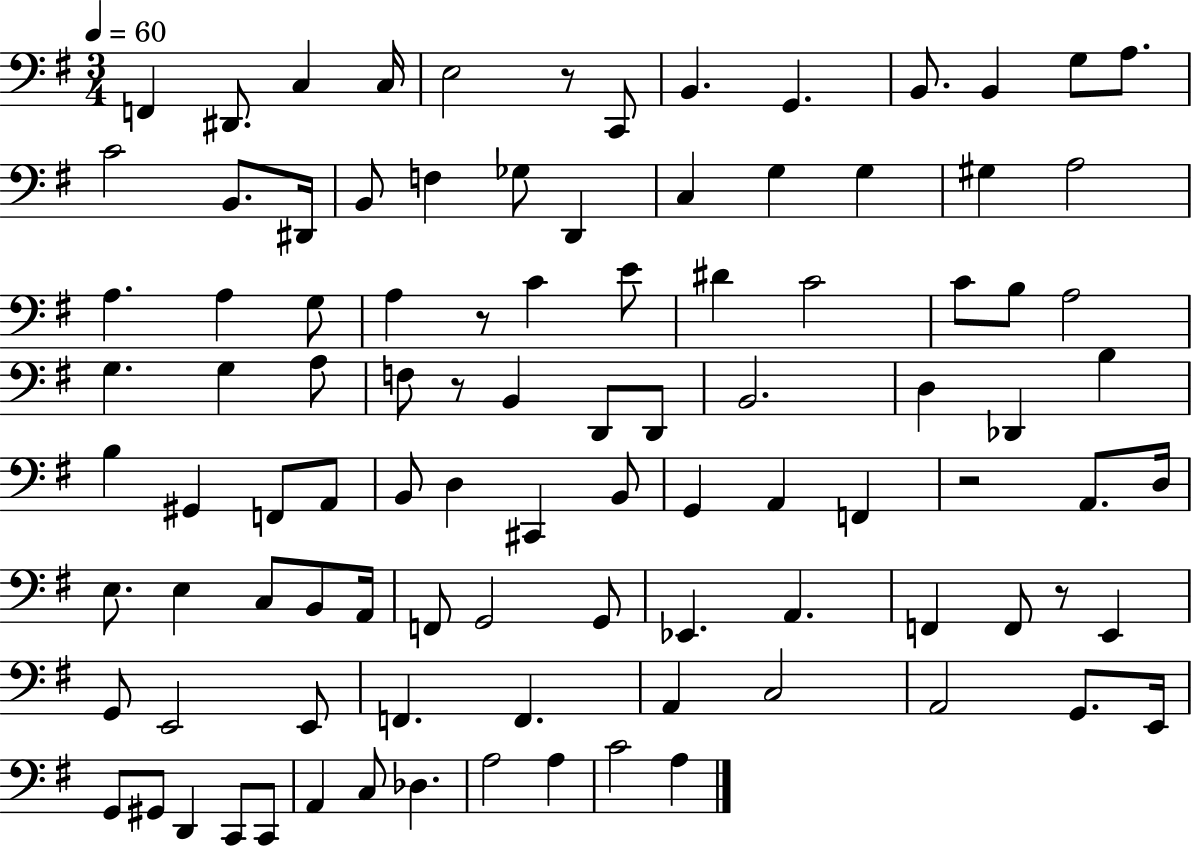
X:1
T:
M:3/4
L:1/8
Q:1/4=60
K:G clef=bass
=F,,2 ^D,,3/2 C,2 C,/2 | E,4 z C,, | B,,3 G,,3 | B,,3/2 B,,2 G, A,3/2 |
C4 B,,3/2 ^D,,/2 | B,, =F,2 _G, D,,2 | C,2 G,2 G,2 | ^G,2 A,4 |
A,3 A,2 G, | A,2 z C2 E | ^D2 C4 | C B, A,4 |
G,3 G,2 A, | =F, z B,,2 D,, D,, | B,,6 | D,2 _D,,2 B,2 |
B,2 ^G,,2 =F,, A,, | B,, D,2 ^C,,2 B,, | G,,2 A,,2 =F,,2 | z4 A,,3/2 D,/2 |
E,3/2 E,2 C, B,, A,,/2 | =F,, G,,4 G,, | _E,,3 A,,3 | =F,,2 =F,, z E,,2 |
G,, E,,4 E,, | =F,,3 =F,,3 | A,,2 C,4 | A,,4 G,,3/2 E,,/2 |
G,, ^G,, D,,2 C,, C,, | A,,2 C, _D,3 | A,4 A,2 | C4 A,2 |]